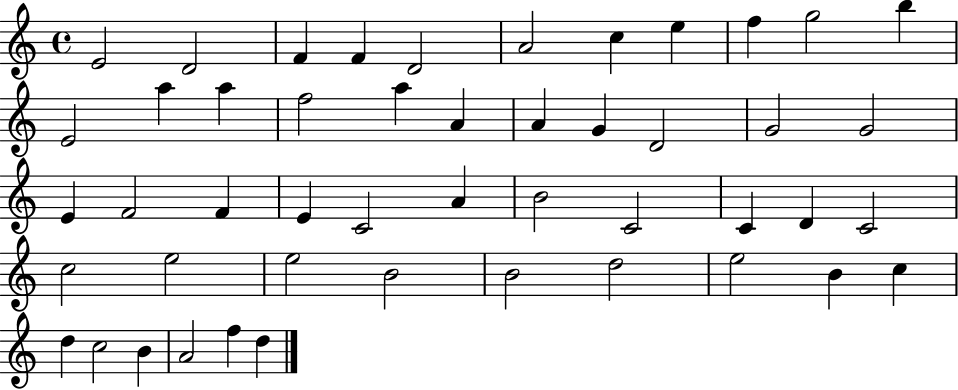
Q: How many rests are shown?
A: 0